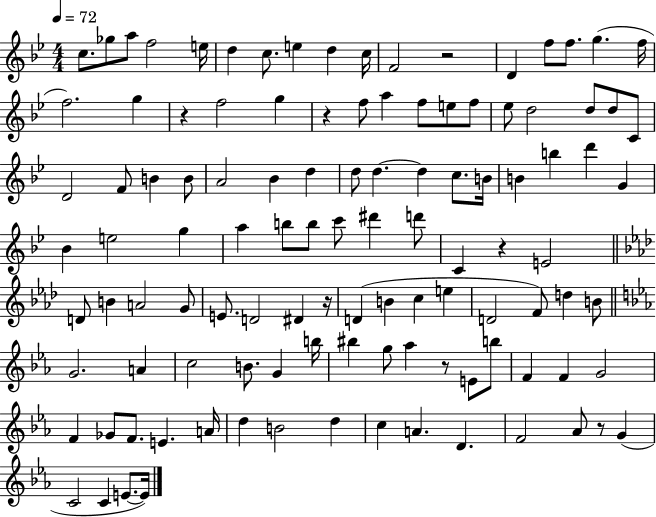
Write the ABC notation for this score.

X:1
T:
M:4/4
L:1/8
Q:1/4=72
K:Bb
c3/2 _g a f4 =e/2 | d2 c3/2 =e2 d2 c/2 | F4 z4 | D2 f f3/2 (g3 f/2 |
f6) g2 | z2 f4 g2 | z2 f a2 f =e f | e d4 d d C |
D4 F =B2 =B | A4 B2 d2 | d d3- d2 c3/2 =B/2 | =B2 =b2 d'2 G2 |
B2 =e4 g2 | a2 =b =b c' ^d'2 =d' | C2 z2 =E4 ||
K:Ab
=D =B2 =A4 G | =E3/2 =D4 ^D2 z/2 | (=D2 =B2 c2 =e2 | =D4 F) =d2 =B ||
K:Eb
G6 =A2 | c4 =B3/2 G2 =b/2 | ^b2 g a2 z =E =b | F2 F2 G4 |
F2 _G F3/2 =E3 =A/2 | d2 =B4 d2 | c2 =A3 D3 | F4 A z (G2 |
C4 C2 =E3/2- =E/2) |]